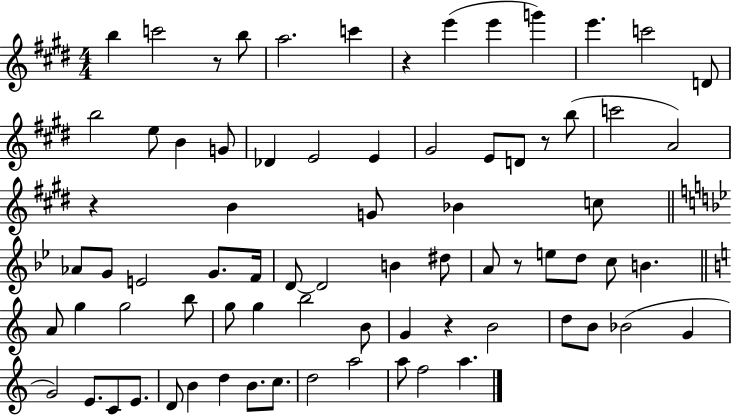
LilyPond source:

{
  \clef treble
  \numericTimeSignature
  \time 4/4
  \key e \major
  b''4 c'''2 r8 b''8 | a''2. c'''4 | r4 e'''4( e'''4 g'''4) | e'''4. c'''2 d'8 | \break b''2 e''8 b'4 g'8 | des'4 e'2 e'4 | gis'2 e'8 d'8 r8 b''8( | c'''2 a'2) | \break r4 b'4 g'8 bes'4 c''8 | \bar "||" \break \key bes \major aes'8 g'8 e'2 g'8. f'16 | d'8~ d'2 b'4 dis''8 | a'8 r8 e''8 d''8 c''8 b'4. | \bar "||" \break \key a \minor a'8 g''4 g''2 b''8 | g''8 g''4 b''2 b'8 | g'4 r4 b'2 | d''8 b'8 bes'2( g'4 | \break g'2) e'8. c'8 e'8. | d'8 b'4 d''4 b'8. c''8. | d''2 a''2 | a''8 f''2 a''4. | \break \bar "|."
}